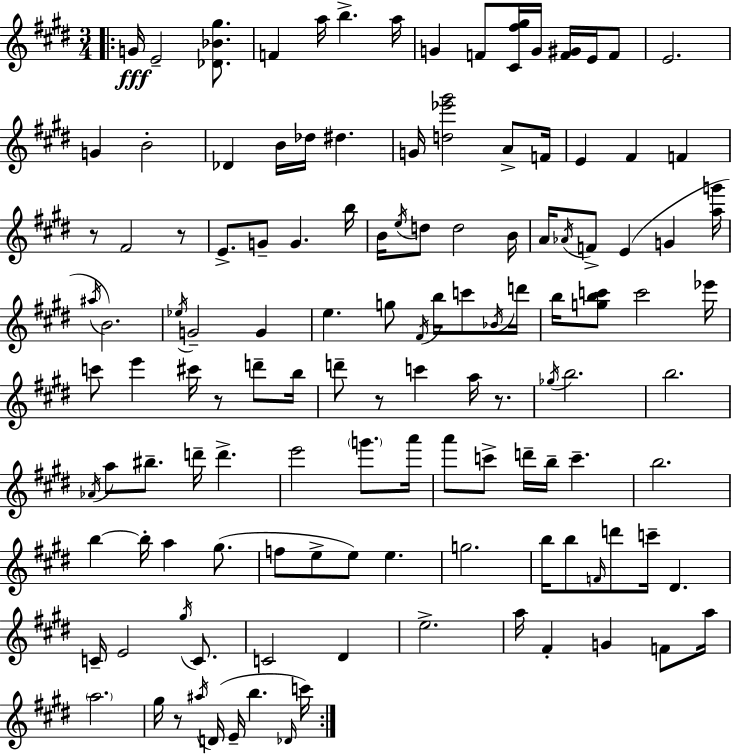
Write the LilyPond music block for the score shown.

{
  \clef treble
  \numericTimeSignature
  \time 3/4
  \key e \major
  \repeat volta 2 { \bar ".|:" g'16\fff e'2-- <des' bes' gis''>8. | f'4 a''16 b''4.-> a''16 | g'4 f'8 <cis' fis'' gis''>16 g'16 <f' gis'>16 e'16 f'8 | e'2. | \break g'4 b'2-. | des'4 b'16 des''16 dis''4. | g'16 <d'' ees''' gis'''>2 a'8-> f'16 | e'4 fis'4 f'4 | \break r8 fis'2 r8 | e'8.-> g'8-- g'4. b''16 | b'16 \acciaccatura { e''16 } d''8 d''2 b'16 | a'16 \acciaccatura { aes'16 } f'8-> e'4( g'4 <a'' g'''>16 | \break \acciaccatura { ais''16 }) b'2. | \acciaccatura { ees''16 } g'2-- g'4 | e''4. g''8 \acciaccatura { fis'16 } b''16 c'''8 \acciaccatura { bes'16 } d'''16 | b''16 <g'' b'' c'''>8 c'''2 ees'''16 | \break c'''8 e'''4 cis'''16 r8 d'''8-- b''16 | d'''8-- r8 c'''4 a''16 r8. | \acciaccatura { ges''16 } b''2. | b''2. | \break \acciaccatura { aes'16 } a''8 bis''8.-- d'''16-- d'''4.-> | e'''2 \parenthesize g'''8. a'''16 | a'''8 c'''8-> d'''16-- b''16-- c'''4.-- | b''2. | \break b''4~ b''16-. a''4 gis''8.( | f''8 e''8-> e''8) e''4. | g''2. | b''16 b''8 \grace { f'16 } d'''8 c'''16-- dis'4. | \break c'16-- e'2 \acciaccatura { gis''16 } c'8. | c'2 dis'4 | e''2.-> | a''16 fis'4-. g'4 f'8 a''16 | \break \parenthesize a''2. | gis''16 r8 \acciaccatura { ais''16 }( d'16 e'16-- b''4. \grace { des'16 } c'''16) | }
}